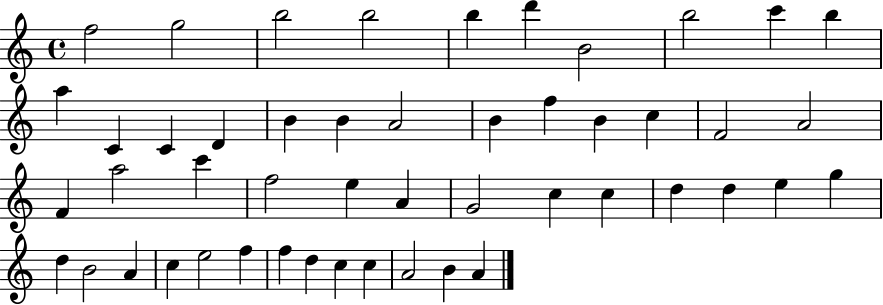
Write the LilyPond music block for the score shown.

{
  \clef treble
  \time 4/4
  \defaultTimeSignature
  \key c \major
  f''2 g''2 | b''2 b''2 | b''4 d'''4 b'2 | b''2 c'''4 b''4 | \break a''4 c'4 c'4 d'4 | b'4 b'4 a'2 | b'4 f''4 b'4 c''4 | f'2 a'2 | \break f'4 a''2 c'''4 | f''2 e''4 a'4 | g'2 c''4 c''4 | d''4 d''4 e''4 g''4 | \break d''4 b'2 a'4 | c''4 e''2 f''4 | f''4 d''4 c''4 c''4 | a'2 b'4 a'4 | \break \bar "|."
}